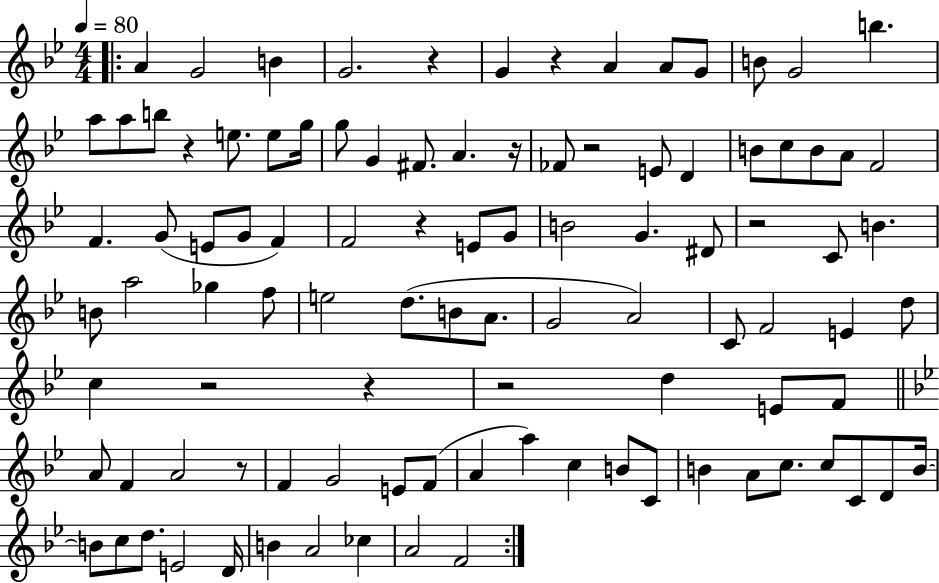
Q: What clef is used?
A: treble